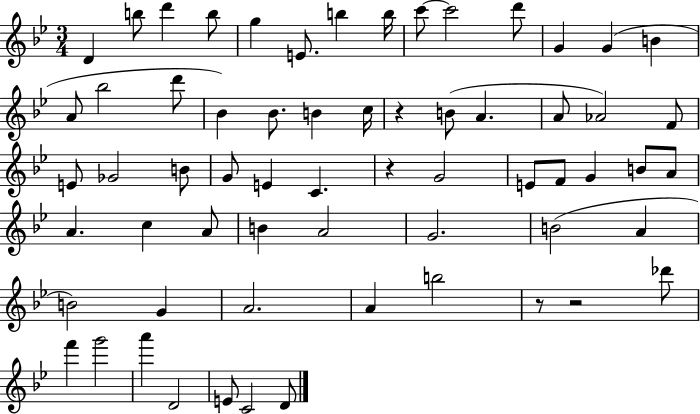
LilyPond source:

{
  \clef treble
  \numericTimeSignature
  \time 3/4
  \key bes \major
  d'4 b''8 d'''4 b''8 | g''4 e'8. b''4 b''16 | c'''8~ c'''2 d'''8 | g'4 g'4( b'4 | \break a'8 bes''2 d'''8 | bes'4) bes'8. b'4 c''16 | r4 b'8( a'4. | a'8 aes'2) f'8 | \break e'8 ges'2 b'8 | g'8 e'4 c'4. | r4 g'2 | e'8 f'8 g'4 b'8 a'8 | \break a'4. c''4 a'8 | b'4 a'2 | g'2. | b'2( a'4 | \break b'2) g'4 | a'2. | a'4 b''2 | r8 r2 des'''8 | \break f'''4 g'''2 | a'''4 d'2 | e'8 c'2 d'8 | \bar "|."
}